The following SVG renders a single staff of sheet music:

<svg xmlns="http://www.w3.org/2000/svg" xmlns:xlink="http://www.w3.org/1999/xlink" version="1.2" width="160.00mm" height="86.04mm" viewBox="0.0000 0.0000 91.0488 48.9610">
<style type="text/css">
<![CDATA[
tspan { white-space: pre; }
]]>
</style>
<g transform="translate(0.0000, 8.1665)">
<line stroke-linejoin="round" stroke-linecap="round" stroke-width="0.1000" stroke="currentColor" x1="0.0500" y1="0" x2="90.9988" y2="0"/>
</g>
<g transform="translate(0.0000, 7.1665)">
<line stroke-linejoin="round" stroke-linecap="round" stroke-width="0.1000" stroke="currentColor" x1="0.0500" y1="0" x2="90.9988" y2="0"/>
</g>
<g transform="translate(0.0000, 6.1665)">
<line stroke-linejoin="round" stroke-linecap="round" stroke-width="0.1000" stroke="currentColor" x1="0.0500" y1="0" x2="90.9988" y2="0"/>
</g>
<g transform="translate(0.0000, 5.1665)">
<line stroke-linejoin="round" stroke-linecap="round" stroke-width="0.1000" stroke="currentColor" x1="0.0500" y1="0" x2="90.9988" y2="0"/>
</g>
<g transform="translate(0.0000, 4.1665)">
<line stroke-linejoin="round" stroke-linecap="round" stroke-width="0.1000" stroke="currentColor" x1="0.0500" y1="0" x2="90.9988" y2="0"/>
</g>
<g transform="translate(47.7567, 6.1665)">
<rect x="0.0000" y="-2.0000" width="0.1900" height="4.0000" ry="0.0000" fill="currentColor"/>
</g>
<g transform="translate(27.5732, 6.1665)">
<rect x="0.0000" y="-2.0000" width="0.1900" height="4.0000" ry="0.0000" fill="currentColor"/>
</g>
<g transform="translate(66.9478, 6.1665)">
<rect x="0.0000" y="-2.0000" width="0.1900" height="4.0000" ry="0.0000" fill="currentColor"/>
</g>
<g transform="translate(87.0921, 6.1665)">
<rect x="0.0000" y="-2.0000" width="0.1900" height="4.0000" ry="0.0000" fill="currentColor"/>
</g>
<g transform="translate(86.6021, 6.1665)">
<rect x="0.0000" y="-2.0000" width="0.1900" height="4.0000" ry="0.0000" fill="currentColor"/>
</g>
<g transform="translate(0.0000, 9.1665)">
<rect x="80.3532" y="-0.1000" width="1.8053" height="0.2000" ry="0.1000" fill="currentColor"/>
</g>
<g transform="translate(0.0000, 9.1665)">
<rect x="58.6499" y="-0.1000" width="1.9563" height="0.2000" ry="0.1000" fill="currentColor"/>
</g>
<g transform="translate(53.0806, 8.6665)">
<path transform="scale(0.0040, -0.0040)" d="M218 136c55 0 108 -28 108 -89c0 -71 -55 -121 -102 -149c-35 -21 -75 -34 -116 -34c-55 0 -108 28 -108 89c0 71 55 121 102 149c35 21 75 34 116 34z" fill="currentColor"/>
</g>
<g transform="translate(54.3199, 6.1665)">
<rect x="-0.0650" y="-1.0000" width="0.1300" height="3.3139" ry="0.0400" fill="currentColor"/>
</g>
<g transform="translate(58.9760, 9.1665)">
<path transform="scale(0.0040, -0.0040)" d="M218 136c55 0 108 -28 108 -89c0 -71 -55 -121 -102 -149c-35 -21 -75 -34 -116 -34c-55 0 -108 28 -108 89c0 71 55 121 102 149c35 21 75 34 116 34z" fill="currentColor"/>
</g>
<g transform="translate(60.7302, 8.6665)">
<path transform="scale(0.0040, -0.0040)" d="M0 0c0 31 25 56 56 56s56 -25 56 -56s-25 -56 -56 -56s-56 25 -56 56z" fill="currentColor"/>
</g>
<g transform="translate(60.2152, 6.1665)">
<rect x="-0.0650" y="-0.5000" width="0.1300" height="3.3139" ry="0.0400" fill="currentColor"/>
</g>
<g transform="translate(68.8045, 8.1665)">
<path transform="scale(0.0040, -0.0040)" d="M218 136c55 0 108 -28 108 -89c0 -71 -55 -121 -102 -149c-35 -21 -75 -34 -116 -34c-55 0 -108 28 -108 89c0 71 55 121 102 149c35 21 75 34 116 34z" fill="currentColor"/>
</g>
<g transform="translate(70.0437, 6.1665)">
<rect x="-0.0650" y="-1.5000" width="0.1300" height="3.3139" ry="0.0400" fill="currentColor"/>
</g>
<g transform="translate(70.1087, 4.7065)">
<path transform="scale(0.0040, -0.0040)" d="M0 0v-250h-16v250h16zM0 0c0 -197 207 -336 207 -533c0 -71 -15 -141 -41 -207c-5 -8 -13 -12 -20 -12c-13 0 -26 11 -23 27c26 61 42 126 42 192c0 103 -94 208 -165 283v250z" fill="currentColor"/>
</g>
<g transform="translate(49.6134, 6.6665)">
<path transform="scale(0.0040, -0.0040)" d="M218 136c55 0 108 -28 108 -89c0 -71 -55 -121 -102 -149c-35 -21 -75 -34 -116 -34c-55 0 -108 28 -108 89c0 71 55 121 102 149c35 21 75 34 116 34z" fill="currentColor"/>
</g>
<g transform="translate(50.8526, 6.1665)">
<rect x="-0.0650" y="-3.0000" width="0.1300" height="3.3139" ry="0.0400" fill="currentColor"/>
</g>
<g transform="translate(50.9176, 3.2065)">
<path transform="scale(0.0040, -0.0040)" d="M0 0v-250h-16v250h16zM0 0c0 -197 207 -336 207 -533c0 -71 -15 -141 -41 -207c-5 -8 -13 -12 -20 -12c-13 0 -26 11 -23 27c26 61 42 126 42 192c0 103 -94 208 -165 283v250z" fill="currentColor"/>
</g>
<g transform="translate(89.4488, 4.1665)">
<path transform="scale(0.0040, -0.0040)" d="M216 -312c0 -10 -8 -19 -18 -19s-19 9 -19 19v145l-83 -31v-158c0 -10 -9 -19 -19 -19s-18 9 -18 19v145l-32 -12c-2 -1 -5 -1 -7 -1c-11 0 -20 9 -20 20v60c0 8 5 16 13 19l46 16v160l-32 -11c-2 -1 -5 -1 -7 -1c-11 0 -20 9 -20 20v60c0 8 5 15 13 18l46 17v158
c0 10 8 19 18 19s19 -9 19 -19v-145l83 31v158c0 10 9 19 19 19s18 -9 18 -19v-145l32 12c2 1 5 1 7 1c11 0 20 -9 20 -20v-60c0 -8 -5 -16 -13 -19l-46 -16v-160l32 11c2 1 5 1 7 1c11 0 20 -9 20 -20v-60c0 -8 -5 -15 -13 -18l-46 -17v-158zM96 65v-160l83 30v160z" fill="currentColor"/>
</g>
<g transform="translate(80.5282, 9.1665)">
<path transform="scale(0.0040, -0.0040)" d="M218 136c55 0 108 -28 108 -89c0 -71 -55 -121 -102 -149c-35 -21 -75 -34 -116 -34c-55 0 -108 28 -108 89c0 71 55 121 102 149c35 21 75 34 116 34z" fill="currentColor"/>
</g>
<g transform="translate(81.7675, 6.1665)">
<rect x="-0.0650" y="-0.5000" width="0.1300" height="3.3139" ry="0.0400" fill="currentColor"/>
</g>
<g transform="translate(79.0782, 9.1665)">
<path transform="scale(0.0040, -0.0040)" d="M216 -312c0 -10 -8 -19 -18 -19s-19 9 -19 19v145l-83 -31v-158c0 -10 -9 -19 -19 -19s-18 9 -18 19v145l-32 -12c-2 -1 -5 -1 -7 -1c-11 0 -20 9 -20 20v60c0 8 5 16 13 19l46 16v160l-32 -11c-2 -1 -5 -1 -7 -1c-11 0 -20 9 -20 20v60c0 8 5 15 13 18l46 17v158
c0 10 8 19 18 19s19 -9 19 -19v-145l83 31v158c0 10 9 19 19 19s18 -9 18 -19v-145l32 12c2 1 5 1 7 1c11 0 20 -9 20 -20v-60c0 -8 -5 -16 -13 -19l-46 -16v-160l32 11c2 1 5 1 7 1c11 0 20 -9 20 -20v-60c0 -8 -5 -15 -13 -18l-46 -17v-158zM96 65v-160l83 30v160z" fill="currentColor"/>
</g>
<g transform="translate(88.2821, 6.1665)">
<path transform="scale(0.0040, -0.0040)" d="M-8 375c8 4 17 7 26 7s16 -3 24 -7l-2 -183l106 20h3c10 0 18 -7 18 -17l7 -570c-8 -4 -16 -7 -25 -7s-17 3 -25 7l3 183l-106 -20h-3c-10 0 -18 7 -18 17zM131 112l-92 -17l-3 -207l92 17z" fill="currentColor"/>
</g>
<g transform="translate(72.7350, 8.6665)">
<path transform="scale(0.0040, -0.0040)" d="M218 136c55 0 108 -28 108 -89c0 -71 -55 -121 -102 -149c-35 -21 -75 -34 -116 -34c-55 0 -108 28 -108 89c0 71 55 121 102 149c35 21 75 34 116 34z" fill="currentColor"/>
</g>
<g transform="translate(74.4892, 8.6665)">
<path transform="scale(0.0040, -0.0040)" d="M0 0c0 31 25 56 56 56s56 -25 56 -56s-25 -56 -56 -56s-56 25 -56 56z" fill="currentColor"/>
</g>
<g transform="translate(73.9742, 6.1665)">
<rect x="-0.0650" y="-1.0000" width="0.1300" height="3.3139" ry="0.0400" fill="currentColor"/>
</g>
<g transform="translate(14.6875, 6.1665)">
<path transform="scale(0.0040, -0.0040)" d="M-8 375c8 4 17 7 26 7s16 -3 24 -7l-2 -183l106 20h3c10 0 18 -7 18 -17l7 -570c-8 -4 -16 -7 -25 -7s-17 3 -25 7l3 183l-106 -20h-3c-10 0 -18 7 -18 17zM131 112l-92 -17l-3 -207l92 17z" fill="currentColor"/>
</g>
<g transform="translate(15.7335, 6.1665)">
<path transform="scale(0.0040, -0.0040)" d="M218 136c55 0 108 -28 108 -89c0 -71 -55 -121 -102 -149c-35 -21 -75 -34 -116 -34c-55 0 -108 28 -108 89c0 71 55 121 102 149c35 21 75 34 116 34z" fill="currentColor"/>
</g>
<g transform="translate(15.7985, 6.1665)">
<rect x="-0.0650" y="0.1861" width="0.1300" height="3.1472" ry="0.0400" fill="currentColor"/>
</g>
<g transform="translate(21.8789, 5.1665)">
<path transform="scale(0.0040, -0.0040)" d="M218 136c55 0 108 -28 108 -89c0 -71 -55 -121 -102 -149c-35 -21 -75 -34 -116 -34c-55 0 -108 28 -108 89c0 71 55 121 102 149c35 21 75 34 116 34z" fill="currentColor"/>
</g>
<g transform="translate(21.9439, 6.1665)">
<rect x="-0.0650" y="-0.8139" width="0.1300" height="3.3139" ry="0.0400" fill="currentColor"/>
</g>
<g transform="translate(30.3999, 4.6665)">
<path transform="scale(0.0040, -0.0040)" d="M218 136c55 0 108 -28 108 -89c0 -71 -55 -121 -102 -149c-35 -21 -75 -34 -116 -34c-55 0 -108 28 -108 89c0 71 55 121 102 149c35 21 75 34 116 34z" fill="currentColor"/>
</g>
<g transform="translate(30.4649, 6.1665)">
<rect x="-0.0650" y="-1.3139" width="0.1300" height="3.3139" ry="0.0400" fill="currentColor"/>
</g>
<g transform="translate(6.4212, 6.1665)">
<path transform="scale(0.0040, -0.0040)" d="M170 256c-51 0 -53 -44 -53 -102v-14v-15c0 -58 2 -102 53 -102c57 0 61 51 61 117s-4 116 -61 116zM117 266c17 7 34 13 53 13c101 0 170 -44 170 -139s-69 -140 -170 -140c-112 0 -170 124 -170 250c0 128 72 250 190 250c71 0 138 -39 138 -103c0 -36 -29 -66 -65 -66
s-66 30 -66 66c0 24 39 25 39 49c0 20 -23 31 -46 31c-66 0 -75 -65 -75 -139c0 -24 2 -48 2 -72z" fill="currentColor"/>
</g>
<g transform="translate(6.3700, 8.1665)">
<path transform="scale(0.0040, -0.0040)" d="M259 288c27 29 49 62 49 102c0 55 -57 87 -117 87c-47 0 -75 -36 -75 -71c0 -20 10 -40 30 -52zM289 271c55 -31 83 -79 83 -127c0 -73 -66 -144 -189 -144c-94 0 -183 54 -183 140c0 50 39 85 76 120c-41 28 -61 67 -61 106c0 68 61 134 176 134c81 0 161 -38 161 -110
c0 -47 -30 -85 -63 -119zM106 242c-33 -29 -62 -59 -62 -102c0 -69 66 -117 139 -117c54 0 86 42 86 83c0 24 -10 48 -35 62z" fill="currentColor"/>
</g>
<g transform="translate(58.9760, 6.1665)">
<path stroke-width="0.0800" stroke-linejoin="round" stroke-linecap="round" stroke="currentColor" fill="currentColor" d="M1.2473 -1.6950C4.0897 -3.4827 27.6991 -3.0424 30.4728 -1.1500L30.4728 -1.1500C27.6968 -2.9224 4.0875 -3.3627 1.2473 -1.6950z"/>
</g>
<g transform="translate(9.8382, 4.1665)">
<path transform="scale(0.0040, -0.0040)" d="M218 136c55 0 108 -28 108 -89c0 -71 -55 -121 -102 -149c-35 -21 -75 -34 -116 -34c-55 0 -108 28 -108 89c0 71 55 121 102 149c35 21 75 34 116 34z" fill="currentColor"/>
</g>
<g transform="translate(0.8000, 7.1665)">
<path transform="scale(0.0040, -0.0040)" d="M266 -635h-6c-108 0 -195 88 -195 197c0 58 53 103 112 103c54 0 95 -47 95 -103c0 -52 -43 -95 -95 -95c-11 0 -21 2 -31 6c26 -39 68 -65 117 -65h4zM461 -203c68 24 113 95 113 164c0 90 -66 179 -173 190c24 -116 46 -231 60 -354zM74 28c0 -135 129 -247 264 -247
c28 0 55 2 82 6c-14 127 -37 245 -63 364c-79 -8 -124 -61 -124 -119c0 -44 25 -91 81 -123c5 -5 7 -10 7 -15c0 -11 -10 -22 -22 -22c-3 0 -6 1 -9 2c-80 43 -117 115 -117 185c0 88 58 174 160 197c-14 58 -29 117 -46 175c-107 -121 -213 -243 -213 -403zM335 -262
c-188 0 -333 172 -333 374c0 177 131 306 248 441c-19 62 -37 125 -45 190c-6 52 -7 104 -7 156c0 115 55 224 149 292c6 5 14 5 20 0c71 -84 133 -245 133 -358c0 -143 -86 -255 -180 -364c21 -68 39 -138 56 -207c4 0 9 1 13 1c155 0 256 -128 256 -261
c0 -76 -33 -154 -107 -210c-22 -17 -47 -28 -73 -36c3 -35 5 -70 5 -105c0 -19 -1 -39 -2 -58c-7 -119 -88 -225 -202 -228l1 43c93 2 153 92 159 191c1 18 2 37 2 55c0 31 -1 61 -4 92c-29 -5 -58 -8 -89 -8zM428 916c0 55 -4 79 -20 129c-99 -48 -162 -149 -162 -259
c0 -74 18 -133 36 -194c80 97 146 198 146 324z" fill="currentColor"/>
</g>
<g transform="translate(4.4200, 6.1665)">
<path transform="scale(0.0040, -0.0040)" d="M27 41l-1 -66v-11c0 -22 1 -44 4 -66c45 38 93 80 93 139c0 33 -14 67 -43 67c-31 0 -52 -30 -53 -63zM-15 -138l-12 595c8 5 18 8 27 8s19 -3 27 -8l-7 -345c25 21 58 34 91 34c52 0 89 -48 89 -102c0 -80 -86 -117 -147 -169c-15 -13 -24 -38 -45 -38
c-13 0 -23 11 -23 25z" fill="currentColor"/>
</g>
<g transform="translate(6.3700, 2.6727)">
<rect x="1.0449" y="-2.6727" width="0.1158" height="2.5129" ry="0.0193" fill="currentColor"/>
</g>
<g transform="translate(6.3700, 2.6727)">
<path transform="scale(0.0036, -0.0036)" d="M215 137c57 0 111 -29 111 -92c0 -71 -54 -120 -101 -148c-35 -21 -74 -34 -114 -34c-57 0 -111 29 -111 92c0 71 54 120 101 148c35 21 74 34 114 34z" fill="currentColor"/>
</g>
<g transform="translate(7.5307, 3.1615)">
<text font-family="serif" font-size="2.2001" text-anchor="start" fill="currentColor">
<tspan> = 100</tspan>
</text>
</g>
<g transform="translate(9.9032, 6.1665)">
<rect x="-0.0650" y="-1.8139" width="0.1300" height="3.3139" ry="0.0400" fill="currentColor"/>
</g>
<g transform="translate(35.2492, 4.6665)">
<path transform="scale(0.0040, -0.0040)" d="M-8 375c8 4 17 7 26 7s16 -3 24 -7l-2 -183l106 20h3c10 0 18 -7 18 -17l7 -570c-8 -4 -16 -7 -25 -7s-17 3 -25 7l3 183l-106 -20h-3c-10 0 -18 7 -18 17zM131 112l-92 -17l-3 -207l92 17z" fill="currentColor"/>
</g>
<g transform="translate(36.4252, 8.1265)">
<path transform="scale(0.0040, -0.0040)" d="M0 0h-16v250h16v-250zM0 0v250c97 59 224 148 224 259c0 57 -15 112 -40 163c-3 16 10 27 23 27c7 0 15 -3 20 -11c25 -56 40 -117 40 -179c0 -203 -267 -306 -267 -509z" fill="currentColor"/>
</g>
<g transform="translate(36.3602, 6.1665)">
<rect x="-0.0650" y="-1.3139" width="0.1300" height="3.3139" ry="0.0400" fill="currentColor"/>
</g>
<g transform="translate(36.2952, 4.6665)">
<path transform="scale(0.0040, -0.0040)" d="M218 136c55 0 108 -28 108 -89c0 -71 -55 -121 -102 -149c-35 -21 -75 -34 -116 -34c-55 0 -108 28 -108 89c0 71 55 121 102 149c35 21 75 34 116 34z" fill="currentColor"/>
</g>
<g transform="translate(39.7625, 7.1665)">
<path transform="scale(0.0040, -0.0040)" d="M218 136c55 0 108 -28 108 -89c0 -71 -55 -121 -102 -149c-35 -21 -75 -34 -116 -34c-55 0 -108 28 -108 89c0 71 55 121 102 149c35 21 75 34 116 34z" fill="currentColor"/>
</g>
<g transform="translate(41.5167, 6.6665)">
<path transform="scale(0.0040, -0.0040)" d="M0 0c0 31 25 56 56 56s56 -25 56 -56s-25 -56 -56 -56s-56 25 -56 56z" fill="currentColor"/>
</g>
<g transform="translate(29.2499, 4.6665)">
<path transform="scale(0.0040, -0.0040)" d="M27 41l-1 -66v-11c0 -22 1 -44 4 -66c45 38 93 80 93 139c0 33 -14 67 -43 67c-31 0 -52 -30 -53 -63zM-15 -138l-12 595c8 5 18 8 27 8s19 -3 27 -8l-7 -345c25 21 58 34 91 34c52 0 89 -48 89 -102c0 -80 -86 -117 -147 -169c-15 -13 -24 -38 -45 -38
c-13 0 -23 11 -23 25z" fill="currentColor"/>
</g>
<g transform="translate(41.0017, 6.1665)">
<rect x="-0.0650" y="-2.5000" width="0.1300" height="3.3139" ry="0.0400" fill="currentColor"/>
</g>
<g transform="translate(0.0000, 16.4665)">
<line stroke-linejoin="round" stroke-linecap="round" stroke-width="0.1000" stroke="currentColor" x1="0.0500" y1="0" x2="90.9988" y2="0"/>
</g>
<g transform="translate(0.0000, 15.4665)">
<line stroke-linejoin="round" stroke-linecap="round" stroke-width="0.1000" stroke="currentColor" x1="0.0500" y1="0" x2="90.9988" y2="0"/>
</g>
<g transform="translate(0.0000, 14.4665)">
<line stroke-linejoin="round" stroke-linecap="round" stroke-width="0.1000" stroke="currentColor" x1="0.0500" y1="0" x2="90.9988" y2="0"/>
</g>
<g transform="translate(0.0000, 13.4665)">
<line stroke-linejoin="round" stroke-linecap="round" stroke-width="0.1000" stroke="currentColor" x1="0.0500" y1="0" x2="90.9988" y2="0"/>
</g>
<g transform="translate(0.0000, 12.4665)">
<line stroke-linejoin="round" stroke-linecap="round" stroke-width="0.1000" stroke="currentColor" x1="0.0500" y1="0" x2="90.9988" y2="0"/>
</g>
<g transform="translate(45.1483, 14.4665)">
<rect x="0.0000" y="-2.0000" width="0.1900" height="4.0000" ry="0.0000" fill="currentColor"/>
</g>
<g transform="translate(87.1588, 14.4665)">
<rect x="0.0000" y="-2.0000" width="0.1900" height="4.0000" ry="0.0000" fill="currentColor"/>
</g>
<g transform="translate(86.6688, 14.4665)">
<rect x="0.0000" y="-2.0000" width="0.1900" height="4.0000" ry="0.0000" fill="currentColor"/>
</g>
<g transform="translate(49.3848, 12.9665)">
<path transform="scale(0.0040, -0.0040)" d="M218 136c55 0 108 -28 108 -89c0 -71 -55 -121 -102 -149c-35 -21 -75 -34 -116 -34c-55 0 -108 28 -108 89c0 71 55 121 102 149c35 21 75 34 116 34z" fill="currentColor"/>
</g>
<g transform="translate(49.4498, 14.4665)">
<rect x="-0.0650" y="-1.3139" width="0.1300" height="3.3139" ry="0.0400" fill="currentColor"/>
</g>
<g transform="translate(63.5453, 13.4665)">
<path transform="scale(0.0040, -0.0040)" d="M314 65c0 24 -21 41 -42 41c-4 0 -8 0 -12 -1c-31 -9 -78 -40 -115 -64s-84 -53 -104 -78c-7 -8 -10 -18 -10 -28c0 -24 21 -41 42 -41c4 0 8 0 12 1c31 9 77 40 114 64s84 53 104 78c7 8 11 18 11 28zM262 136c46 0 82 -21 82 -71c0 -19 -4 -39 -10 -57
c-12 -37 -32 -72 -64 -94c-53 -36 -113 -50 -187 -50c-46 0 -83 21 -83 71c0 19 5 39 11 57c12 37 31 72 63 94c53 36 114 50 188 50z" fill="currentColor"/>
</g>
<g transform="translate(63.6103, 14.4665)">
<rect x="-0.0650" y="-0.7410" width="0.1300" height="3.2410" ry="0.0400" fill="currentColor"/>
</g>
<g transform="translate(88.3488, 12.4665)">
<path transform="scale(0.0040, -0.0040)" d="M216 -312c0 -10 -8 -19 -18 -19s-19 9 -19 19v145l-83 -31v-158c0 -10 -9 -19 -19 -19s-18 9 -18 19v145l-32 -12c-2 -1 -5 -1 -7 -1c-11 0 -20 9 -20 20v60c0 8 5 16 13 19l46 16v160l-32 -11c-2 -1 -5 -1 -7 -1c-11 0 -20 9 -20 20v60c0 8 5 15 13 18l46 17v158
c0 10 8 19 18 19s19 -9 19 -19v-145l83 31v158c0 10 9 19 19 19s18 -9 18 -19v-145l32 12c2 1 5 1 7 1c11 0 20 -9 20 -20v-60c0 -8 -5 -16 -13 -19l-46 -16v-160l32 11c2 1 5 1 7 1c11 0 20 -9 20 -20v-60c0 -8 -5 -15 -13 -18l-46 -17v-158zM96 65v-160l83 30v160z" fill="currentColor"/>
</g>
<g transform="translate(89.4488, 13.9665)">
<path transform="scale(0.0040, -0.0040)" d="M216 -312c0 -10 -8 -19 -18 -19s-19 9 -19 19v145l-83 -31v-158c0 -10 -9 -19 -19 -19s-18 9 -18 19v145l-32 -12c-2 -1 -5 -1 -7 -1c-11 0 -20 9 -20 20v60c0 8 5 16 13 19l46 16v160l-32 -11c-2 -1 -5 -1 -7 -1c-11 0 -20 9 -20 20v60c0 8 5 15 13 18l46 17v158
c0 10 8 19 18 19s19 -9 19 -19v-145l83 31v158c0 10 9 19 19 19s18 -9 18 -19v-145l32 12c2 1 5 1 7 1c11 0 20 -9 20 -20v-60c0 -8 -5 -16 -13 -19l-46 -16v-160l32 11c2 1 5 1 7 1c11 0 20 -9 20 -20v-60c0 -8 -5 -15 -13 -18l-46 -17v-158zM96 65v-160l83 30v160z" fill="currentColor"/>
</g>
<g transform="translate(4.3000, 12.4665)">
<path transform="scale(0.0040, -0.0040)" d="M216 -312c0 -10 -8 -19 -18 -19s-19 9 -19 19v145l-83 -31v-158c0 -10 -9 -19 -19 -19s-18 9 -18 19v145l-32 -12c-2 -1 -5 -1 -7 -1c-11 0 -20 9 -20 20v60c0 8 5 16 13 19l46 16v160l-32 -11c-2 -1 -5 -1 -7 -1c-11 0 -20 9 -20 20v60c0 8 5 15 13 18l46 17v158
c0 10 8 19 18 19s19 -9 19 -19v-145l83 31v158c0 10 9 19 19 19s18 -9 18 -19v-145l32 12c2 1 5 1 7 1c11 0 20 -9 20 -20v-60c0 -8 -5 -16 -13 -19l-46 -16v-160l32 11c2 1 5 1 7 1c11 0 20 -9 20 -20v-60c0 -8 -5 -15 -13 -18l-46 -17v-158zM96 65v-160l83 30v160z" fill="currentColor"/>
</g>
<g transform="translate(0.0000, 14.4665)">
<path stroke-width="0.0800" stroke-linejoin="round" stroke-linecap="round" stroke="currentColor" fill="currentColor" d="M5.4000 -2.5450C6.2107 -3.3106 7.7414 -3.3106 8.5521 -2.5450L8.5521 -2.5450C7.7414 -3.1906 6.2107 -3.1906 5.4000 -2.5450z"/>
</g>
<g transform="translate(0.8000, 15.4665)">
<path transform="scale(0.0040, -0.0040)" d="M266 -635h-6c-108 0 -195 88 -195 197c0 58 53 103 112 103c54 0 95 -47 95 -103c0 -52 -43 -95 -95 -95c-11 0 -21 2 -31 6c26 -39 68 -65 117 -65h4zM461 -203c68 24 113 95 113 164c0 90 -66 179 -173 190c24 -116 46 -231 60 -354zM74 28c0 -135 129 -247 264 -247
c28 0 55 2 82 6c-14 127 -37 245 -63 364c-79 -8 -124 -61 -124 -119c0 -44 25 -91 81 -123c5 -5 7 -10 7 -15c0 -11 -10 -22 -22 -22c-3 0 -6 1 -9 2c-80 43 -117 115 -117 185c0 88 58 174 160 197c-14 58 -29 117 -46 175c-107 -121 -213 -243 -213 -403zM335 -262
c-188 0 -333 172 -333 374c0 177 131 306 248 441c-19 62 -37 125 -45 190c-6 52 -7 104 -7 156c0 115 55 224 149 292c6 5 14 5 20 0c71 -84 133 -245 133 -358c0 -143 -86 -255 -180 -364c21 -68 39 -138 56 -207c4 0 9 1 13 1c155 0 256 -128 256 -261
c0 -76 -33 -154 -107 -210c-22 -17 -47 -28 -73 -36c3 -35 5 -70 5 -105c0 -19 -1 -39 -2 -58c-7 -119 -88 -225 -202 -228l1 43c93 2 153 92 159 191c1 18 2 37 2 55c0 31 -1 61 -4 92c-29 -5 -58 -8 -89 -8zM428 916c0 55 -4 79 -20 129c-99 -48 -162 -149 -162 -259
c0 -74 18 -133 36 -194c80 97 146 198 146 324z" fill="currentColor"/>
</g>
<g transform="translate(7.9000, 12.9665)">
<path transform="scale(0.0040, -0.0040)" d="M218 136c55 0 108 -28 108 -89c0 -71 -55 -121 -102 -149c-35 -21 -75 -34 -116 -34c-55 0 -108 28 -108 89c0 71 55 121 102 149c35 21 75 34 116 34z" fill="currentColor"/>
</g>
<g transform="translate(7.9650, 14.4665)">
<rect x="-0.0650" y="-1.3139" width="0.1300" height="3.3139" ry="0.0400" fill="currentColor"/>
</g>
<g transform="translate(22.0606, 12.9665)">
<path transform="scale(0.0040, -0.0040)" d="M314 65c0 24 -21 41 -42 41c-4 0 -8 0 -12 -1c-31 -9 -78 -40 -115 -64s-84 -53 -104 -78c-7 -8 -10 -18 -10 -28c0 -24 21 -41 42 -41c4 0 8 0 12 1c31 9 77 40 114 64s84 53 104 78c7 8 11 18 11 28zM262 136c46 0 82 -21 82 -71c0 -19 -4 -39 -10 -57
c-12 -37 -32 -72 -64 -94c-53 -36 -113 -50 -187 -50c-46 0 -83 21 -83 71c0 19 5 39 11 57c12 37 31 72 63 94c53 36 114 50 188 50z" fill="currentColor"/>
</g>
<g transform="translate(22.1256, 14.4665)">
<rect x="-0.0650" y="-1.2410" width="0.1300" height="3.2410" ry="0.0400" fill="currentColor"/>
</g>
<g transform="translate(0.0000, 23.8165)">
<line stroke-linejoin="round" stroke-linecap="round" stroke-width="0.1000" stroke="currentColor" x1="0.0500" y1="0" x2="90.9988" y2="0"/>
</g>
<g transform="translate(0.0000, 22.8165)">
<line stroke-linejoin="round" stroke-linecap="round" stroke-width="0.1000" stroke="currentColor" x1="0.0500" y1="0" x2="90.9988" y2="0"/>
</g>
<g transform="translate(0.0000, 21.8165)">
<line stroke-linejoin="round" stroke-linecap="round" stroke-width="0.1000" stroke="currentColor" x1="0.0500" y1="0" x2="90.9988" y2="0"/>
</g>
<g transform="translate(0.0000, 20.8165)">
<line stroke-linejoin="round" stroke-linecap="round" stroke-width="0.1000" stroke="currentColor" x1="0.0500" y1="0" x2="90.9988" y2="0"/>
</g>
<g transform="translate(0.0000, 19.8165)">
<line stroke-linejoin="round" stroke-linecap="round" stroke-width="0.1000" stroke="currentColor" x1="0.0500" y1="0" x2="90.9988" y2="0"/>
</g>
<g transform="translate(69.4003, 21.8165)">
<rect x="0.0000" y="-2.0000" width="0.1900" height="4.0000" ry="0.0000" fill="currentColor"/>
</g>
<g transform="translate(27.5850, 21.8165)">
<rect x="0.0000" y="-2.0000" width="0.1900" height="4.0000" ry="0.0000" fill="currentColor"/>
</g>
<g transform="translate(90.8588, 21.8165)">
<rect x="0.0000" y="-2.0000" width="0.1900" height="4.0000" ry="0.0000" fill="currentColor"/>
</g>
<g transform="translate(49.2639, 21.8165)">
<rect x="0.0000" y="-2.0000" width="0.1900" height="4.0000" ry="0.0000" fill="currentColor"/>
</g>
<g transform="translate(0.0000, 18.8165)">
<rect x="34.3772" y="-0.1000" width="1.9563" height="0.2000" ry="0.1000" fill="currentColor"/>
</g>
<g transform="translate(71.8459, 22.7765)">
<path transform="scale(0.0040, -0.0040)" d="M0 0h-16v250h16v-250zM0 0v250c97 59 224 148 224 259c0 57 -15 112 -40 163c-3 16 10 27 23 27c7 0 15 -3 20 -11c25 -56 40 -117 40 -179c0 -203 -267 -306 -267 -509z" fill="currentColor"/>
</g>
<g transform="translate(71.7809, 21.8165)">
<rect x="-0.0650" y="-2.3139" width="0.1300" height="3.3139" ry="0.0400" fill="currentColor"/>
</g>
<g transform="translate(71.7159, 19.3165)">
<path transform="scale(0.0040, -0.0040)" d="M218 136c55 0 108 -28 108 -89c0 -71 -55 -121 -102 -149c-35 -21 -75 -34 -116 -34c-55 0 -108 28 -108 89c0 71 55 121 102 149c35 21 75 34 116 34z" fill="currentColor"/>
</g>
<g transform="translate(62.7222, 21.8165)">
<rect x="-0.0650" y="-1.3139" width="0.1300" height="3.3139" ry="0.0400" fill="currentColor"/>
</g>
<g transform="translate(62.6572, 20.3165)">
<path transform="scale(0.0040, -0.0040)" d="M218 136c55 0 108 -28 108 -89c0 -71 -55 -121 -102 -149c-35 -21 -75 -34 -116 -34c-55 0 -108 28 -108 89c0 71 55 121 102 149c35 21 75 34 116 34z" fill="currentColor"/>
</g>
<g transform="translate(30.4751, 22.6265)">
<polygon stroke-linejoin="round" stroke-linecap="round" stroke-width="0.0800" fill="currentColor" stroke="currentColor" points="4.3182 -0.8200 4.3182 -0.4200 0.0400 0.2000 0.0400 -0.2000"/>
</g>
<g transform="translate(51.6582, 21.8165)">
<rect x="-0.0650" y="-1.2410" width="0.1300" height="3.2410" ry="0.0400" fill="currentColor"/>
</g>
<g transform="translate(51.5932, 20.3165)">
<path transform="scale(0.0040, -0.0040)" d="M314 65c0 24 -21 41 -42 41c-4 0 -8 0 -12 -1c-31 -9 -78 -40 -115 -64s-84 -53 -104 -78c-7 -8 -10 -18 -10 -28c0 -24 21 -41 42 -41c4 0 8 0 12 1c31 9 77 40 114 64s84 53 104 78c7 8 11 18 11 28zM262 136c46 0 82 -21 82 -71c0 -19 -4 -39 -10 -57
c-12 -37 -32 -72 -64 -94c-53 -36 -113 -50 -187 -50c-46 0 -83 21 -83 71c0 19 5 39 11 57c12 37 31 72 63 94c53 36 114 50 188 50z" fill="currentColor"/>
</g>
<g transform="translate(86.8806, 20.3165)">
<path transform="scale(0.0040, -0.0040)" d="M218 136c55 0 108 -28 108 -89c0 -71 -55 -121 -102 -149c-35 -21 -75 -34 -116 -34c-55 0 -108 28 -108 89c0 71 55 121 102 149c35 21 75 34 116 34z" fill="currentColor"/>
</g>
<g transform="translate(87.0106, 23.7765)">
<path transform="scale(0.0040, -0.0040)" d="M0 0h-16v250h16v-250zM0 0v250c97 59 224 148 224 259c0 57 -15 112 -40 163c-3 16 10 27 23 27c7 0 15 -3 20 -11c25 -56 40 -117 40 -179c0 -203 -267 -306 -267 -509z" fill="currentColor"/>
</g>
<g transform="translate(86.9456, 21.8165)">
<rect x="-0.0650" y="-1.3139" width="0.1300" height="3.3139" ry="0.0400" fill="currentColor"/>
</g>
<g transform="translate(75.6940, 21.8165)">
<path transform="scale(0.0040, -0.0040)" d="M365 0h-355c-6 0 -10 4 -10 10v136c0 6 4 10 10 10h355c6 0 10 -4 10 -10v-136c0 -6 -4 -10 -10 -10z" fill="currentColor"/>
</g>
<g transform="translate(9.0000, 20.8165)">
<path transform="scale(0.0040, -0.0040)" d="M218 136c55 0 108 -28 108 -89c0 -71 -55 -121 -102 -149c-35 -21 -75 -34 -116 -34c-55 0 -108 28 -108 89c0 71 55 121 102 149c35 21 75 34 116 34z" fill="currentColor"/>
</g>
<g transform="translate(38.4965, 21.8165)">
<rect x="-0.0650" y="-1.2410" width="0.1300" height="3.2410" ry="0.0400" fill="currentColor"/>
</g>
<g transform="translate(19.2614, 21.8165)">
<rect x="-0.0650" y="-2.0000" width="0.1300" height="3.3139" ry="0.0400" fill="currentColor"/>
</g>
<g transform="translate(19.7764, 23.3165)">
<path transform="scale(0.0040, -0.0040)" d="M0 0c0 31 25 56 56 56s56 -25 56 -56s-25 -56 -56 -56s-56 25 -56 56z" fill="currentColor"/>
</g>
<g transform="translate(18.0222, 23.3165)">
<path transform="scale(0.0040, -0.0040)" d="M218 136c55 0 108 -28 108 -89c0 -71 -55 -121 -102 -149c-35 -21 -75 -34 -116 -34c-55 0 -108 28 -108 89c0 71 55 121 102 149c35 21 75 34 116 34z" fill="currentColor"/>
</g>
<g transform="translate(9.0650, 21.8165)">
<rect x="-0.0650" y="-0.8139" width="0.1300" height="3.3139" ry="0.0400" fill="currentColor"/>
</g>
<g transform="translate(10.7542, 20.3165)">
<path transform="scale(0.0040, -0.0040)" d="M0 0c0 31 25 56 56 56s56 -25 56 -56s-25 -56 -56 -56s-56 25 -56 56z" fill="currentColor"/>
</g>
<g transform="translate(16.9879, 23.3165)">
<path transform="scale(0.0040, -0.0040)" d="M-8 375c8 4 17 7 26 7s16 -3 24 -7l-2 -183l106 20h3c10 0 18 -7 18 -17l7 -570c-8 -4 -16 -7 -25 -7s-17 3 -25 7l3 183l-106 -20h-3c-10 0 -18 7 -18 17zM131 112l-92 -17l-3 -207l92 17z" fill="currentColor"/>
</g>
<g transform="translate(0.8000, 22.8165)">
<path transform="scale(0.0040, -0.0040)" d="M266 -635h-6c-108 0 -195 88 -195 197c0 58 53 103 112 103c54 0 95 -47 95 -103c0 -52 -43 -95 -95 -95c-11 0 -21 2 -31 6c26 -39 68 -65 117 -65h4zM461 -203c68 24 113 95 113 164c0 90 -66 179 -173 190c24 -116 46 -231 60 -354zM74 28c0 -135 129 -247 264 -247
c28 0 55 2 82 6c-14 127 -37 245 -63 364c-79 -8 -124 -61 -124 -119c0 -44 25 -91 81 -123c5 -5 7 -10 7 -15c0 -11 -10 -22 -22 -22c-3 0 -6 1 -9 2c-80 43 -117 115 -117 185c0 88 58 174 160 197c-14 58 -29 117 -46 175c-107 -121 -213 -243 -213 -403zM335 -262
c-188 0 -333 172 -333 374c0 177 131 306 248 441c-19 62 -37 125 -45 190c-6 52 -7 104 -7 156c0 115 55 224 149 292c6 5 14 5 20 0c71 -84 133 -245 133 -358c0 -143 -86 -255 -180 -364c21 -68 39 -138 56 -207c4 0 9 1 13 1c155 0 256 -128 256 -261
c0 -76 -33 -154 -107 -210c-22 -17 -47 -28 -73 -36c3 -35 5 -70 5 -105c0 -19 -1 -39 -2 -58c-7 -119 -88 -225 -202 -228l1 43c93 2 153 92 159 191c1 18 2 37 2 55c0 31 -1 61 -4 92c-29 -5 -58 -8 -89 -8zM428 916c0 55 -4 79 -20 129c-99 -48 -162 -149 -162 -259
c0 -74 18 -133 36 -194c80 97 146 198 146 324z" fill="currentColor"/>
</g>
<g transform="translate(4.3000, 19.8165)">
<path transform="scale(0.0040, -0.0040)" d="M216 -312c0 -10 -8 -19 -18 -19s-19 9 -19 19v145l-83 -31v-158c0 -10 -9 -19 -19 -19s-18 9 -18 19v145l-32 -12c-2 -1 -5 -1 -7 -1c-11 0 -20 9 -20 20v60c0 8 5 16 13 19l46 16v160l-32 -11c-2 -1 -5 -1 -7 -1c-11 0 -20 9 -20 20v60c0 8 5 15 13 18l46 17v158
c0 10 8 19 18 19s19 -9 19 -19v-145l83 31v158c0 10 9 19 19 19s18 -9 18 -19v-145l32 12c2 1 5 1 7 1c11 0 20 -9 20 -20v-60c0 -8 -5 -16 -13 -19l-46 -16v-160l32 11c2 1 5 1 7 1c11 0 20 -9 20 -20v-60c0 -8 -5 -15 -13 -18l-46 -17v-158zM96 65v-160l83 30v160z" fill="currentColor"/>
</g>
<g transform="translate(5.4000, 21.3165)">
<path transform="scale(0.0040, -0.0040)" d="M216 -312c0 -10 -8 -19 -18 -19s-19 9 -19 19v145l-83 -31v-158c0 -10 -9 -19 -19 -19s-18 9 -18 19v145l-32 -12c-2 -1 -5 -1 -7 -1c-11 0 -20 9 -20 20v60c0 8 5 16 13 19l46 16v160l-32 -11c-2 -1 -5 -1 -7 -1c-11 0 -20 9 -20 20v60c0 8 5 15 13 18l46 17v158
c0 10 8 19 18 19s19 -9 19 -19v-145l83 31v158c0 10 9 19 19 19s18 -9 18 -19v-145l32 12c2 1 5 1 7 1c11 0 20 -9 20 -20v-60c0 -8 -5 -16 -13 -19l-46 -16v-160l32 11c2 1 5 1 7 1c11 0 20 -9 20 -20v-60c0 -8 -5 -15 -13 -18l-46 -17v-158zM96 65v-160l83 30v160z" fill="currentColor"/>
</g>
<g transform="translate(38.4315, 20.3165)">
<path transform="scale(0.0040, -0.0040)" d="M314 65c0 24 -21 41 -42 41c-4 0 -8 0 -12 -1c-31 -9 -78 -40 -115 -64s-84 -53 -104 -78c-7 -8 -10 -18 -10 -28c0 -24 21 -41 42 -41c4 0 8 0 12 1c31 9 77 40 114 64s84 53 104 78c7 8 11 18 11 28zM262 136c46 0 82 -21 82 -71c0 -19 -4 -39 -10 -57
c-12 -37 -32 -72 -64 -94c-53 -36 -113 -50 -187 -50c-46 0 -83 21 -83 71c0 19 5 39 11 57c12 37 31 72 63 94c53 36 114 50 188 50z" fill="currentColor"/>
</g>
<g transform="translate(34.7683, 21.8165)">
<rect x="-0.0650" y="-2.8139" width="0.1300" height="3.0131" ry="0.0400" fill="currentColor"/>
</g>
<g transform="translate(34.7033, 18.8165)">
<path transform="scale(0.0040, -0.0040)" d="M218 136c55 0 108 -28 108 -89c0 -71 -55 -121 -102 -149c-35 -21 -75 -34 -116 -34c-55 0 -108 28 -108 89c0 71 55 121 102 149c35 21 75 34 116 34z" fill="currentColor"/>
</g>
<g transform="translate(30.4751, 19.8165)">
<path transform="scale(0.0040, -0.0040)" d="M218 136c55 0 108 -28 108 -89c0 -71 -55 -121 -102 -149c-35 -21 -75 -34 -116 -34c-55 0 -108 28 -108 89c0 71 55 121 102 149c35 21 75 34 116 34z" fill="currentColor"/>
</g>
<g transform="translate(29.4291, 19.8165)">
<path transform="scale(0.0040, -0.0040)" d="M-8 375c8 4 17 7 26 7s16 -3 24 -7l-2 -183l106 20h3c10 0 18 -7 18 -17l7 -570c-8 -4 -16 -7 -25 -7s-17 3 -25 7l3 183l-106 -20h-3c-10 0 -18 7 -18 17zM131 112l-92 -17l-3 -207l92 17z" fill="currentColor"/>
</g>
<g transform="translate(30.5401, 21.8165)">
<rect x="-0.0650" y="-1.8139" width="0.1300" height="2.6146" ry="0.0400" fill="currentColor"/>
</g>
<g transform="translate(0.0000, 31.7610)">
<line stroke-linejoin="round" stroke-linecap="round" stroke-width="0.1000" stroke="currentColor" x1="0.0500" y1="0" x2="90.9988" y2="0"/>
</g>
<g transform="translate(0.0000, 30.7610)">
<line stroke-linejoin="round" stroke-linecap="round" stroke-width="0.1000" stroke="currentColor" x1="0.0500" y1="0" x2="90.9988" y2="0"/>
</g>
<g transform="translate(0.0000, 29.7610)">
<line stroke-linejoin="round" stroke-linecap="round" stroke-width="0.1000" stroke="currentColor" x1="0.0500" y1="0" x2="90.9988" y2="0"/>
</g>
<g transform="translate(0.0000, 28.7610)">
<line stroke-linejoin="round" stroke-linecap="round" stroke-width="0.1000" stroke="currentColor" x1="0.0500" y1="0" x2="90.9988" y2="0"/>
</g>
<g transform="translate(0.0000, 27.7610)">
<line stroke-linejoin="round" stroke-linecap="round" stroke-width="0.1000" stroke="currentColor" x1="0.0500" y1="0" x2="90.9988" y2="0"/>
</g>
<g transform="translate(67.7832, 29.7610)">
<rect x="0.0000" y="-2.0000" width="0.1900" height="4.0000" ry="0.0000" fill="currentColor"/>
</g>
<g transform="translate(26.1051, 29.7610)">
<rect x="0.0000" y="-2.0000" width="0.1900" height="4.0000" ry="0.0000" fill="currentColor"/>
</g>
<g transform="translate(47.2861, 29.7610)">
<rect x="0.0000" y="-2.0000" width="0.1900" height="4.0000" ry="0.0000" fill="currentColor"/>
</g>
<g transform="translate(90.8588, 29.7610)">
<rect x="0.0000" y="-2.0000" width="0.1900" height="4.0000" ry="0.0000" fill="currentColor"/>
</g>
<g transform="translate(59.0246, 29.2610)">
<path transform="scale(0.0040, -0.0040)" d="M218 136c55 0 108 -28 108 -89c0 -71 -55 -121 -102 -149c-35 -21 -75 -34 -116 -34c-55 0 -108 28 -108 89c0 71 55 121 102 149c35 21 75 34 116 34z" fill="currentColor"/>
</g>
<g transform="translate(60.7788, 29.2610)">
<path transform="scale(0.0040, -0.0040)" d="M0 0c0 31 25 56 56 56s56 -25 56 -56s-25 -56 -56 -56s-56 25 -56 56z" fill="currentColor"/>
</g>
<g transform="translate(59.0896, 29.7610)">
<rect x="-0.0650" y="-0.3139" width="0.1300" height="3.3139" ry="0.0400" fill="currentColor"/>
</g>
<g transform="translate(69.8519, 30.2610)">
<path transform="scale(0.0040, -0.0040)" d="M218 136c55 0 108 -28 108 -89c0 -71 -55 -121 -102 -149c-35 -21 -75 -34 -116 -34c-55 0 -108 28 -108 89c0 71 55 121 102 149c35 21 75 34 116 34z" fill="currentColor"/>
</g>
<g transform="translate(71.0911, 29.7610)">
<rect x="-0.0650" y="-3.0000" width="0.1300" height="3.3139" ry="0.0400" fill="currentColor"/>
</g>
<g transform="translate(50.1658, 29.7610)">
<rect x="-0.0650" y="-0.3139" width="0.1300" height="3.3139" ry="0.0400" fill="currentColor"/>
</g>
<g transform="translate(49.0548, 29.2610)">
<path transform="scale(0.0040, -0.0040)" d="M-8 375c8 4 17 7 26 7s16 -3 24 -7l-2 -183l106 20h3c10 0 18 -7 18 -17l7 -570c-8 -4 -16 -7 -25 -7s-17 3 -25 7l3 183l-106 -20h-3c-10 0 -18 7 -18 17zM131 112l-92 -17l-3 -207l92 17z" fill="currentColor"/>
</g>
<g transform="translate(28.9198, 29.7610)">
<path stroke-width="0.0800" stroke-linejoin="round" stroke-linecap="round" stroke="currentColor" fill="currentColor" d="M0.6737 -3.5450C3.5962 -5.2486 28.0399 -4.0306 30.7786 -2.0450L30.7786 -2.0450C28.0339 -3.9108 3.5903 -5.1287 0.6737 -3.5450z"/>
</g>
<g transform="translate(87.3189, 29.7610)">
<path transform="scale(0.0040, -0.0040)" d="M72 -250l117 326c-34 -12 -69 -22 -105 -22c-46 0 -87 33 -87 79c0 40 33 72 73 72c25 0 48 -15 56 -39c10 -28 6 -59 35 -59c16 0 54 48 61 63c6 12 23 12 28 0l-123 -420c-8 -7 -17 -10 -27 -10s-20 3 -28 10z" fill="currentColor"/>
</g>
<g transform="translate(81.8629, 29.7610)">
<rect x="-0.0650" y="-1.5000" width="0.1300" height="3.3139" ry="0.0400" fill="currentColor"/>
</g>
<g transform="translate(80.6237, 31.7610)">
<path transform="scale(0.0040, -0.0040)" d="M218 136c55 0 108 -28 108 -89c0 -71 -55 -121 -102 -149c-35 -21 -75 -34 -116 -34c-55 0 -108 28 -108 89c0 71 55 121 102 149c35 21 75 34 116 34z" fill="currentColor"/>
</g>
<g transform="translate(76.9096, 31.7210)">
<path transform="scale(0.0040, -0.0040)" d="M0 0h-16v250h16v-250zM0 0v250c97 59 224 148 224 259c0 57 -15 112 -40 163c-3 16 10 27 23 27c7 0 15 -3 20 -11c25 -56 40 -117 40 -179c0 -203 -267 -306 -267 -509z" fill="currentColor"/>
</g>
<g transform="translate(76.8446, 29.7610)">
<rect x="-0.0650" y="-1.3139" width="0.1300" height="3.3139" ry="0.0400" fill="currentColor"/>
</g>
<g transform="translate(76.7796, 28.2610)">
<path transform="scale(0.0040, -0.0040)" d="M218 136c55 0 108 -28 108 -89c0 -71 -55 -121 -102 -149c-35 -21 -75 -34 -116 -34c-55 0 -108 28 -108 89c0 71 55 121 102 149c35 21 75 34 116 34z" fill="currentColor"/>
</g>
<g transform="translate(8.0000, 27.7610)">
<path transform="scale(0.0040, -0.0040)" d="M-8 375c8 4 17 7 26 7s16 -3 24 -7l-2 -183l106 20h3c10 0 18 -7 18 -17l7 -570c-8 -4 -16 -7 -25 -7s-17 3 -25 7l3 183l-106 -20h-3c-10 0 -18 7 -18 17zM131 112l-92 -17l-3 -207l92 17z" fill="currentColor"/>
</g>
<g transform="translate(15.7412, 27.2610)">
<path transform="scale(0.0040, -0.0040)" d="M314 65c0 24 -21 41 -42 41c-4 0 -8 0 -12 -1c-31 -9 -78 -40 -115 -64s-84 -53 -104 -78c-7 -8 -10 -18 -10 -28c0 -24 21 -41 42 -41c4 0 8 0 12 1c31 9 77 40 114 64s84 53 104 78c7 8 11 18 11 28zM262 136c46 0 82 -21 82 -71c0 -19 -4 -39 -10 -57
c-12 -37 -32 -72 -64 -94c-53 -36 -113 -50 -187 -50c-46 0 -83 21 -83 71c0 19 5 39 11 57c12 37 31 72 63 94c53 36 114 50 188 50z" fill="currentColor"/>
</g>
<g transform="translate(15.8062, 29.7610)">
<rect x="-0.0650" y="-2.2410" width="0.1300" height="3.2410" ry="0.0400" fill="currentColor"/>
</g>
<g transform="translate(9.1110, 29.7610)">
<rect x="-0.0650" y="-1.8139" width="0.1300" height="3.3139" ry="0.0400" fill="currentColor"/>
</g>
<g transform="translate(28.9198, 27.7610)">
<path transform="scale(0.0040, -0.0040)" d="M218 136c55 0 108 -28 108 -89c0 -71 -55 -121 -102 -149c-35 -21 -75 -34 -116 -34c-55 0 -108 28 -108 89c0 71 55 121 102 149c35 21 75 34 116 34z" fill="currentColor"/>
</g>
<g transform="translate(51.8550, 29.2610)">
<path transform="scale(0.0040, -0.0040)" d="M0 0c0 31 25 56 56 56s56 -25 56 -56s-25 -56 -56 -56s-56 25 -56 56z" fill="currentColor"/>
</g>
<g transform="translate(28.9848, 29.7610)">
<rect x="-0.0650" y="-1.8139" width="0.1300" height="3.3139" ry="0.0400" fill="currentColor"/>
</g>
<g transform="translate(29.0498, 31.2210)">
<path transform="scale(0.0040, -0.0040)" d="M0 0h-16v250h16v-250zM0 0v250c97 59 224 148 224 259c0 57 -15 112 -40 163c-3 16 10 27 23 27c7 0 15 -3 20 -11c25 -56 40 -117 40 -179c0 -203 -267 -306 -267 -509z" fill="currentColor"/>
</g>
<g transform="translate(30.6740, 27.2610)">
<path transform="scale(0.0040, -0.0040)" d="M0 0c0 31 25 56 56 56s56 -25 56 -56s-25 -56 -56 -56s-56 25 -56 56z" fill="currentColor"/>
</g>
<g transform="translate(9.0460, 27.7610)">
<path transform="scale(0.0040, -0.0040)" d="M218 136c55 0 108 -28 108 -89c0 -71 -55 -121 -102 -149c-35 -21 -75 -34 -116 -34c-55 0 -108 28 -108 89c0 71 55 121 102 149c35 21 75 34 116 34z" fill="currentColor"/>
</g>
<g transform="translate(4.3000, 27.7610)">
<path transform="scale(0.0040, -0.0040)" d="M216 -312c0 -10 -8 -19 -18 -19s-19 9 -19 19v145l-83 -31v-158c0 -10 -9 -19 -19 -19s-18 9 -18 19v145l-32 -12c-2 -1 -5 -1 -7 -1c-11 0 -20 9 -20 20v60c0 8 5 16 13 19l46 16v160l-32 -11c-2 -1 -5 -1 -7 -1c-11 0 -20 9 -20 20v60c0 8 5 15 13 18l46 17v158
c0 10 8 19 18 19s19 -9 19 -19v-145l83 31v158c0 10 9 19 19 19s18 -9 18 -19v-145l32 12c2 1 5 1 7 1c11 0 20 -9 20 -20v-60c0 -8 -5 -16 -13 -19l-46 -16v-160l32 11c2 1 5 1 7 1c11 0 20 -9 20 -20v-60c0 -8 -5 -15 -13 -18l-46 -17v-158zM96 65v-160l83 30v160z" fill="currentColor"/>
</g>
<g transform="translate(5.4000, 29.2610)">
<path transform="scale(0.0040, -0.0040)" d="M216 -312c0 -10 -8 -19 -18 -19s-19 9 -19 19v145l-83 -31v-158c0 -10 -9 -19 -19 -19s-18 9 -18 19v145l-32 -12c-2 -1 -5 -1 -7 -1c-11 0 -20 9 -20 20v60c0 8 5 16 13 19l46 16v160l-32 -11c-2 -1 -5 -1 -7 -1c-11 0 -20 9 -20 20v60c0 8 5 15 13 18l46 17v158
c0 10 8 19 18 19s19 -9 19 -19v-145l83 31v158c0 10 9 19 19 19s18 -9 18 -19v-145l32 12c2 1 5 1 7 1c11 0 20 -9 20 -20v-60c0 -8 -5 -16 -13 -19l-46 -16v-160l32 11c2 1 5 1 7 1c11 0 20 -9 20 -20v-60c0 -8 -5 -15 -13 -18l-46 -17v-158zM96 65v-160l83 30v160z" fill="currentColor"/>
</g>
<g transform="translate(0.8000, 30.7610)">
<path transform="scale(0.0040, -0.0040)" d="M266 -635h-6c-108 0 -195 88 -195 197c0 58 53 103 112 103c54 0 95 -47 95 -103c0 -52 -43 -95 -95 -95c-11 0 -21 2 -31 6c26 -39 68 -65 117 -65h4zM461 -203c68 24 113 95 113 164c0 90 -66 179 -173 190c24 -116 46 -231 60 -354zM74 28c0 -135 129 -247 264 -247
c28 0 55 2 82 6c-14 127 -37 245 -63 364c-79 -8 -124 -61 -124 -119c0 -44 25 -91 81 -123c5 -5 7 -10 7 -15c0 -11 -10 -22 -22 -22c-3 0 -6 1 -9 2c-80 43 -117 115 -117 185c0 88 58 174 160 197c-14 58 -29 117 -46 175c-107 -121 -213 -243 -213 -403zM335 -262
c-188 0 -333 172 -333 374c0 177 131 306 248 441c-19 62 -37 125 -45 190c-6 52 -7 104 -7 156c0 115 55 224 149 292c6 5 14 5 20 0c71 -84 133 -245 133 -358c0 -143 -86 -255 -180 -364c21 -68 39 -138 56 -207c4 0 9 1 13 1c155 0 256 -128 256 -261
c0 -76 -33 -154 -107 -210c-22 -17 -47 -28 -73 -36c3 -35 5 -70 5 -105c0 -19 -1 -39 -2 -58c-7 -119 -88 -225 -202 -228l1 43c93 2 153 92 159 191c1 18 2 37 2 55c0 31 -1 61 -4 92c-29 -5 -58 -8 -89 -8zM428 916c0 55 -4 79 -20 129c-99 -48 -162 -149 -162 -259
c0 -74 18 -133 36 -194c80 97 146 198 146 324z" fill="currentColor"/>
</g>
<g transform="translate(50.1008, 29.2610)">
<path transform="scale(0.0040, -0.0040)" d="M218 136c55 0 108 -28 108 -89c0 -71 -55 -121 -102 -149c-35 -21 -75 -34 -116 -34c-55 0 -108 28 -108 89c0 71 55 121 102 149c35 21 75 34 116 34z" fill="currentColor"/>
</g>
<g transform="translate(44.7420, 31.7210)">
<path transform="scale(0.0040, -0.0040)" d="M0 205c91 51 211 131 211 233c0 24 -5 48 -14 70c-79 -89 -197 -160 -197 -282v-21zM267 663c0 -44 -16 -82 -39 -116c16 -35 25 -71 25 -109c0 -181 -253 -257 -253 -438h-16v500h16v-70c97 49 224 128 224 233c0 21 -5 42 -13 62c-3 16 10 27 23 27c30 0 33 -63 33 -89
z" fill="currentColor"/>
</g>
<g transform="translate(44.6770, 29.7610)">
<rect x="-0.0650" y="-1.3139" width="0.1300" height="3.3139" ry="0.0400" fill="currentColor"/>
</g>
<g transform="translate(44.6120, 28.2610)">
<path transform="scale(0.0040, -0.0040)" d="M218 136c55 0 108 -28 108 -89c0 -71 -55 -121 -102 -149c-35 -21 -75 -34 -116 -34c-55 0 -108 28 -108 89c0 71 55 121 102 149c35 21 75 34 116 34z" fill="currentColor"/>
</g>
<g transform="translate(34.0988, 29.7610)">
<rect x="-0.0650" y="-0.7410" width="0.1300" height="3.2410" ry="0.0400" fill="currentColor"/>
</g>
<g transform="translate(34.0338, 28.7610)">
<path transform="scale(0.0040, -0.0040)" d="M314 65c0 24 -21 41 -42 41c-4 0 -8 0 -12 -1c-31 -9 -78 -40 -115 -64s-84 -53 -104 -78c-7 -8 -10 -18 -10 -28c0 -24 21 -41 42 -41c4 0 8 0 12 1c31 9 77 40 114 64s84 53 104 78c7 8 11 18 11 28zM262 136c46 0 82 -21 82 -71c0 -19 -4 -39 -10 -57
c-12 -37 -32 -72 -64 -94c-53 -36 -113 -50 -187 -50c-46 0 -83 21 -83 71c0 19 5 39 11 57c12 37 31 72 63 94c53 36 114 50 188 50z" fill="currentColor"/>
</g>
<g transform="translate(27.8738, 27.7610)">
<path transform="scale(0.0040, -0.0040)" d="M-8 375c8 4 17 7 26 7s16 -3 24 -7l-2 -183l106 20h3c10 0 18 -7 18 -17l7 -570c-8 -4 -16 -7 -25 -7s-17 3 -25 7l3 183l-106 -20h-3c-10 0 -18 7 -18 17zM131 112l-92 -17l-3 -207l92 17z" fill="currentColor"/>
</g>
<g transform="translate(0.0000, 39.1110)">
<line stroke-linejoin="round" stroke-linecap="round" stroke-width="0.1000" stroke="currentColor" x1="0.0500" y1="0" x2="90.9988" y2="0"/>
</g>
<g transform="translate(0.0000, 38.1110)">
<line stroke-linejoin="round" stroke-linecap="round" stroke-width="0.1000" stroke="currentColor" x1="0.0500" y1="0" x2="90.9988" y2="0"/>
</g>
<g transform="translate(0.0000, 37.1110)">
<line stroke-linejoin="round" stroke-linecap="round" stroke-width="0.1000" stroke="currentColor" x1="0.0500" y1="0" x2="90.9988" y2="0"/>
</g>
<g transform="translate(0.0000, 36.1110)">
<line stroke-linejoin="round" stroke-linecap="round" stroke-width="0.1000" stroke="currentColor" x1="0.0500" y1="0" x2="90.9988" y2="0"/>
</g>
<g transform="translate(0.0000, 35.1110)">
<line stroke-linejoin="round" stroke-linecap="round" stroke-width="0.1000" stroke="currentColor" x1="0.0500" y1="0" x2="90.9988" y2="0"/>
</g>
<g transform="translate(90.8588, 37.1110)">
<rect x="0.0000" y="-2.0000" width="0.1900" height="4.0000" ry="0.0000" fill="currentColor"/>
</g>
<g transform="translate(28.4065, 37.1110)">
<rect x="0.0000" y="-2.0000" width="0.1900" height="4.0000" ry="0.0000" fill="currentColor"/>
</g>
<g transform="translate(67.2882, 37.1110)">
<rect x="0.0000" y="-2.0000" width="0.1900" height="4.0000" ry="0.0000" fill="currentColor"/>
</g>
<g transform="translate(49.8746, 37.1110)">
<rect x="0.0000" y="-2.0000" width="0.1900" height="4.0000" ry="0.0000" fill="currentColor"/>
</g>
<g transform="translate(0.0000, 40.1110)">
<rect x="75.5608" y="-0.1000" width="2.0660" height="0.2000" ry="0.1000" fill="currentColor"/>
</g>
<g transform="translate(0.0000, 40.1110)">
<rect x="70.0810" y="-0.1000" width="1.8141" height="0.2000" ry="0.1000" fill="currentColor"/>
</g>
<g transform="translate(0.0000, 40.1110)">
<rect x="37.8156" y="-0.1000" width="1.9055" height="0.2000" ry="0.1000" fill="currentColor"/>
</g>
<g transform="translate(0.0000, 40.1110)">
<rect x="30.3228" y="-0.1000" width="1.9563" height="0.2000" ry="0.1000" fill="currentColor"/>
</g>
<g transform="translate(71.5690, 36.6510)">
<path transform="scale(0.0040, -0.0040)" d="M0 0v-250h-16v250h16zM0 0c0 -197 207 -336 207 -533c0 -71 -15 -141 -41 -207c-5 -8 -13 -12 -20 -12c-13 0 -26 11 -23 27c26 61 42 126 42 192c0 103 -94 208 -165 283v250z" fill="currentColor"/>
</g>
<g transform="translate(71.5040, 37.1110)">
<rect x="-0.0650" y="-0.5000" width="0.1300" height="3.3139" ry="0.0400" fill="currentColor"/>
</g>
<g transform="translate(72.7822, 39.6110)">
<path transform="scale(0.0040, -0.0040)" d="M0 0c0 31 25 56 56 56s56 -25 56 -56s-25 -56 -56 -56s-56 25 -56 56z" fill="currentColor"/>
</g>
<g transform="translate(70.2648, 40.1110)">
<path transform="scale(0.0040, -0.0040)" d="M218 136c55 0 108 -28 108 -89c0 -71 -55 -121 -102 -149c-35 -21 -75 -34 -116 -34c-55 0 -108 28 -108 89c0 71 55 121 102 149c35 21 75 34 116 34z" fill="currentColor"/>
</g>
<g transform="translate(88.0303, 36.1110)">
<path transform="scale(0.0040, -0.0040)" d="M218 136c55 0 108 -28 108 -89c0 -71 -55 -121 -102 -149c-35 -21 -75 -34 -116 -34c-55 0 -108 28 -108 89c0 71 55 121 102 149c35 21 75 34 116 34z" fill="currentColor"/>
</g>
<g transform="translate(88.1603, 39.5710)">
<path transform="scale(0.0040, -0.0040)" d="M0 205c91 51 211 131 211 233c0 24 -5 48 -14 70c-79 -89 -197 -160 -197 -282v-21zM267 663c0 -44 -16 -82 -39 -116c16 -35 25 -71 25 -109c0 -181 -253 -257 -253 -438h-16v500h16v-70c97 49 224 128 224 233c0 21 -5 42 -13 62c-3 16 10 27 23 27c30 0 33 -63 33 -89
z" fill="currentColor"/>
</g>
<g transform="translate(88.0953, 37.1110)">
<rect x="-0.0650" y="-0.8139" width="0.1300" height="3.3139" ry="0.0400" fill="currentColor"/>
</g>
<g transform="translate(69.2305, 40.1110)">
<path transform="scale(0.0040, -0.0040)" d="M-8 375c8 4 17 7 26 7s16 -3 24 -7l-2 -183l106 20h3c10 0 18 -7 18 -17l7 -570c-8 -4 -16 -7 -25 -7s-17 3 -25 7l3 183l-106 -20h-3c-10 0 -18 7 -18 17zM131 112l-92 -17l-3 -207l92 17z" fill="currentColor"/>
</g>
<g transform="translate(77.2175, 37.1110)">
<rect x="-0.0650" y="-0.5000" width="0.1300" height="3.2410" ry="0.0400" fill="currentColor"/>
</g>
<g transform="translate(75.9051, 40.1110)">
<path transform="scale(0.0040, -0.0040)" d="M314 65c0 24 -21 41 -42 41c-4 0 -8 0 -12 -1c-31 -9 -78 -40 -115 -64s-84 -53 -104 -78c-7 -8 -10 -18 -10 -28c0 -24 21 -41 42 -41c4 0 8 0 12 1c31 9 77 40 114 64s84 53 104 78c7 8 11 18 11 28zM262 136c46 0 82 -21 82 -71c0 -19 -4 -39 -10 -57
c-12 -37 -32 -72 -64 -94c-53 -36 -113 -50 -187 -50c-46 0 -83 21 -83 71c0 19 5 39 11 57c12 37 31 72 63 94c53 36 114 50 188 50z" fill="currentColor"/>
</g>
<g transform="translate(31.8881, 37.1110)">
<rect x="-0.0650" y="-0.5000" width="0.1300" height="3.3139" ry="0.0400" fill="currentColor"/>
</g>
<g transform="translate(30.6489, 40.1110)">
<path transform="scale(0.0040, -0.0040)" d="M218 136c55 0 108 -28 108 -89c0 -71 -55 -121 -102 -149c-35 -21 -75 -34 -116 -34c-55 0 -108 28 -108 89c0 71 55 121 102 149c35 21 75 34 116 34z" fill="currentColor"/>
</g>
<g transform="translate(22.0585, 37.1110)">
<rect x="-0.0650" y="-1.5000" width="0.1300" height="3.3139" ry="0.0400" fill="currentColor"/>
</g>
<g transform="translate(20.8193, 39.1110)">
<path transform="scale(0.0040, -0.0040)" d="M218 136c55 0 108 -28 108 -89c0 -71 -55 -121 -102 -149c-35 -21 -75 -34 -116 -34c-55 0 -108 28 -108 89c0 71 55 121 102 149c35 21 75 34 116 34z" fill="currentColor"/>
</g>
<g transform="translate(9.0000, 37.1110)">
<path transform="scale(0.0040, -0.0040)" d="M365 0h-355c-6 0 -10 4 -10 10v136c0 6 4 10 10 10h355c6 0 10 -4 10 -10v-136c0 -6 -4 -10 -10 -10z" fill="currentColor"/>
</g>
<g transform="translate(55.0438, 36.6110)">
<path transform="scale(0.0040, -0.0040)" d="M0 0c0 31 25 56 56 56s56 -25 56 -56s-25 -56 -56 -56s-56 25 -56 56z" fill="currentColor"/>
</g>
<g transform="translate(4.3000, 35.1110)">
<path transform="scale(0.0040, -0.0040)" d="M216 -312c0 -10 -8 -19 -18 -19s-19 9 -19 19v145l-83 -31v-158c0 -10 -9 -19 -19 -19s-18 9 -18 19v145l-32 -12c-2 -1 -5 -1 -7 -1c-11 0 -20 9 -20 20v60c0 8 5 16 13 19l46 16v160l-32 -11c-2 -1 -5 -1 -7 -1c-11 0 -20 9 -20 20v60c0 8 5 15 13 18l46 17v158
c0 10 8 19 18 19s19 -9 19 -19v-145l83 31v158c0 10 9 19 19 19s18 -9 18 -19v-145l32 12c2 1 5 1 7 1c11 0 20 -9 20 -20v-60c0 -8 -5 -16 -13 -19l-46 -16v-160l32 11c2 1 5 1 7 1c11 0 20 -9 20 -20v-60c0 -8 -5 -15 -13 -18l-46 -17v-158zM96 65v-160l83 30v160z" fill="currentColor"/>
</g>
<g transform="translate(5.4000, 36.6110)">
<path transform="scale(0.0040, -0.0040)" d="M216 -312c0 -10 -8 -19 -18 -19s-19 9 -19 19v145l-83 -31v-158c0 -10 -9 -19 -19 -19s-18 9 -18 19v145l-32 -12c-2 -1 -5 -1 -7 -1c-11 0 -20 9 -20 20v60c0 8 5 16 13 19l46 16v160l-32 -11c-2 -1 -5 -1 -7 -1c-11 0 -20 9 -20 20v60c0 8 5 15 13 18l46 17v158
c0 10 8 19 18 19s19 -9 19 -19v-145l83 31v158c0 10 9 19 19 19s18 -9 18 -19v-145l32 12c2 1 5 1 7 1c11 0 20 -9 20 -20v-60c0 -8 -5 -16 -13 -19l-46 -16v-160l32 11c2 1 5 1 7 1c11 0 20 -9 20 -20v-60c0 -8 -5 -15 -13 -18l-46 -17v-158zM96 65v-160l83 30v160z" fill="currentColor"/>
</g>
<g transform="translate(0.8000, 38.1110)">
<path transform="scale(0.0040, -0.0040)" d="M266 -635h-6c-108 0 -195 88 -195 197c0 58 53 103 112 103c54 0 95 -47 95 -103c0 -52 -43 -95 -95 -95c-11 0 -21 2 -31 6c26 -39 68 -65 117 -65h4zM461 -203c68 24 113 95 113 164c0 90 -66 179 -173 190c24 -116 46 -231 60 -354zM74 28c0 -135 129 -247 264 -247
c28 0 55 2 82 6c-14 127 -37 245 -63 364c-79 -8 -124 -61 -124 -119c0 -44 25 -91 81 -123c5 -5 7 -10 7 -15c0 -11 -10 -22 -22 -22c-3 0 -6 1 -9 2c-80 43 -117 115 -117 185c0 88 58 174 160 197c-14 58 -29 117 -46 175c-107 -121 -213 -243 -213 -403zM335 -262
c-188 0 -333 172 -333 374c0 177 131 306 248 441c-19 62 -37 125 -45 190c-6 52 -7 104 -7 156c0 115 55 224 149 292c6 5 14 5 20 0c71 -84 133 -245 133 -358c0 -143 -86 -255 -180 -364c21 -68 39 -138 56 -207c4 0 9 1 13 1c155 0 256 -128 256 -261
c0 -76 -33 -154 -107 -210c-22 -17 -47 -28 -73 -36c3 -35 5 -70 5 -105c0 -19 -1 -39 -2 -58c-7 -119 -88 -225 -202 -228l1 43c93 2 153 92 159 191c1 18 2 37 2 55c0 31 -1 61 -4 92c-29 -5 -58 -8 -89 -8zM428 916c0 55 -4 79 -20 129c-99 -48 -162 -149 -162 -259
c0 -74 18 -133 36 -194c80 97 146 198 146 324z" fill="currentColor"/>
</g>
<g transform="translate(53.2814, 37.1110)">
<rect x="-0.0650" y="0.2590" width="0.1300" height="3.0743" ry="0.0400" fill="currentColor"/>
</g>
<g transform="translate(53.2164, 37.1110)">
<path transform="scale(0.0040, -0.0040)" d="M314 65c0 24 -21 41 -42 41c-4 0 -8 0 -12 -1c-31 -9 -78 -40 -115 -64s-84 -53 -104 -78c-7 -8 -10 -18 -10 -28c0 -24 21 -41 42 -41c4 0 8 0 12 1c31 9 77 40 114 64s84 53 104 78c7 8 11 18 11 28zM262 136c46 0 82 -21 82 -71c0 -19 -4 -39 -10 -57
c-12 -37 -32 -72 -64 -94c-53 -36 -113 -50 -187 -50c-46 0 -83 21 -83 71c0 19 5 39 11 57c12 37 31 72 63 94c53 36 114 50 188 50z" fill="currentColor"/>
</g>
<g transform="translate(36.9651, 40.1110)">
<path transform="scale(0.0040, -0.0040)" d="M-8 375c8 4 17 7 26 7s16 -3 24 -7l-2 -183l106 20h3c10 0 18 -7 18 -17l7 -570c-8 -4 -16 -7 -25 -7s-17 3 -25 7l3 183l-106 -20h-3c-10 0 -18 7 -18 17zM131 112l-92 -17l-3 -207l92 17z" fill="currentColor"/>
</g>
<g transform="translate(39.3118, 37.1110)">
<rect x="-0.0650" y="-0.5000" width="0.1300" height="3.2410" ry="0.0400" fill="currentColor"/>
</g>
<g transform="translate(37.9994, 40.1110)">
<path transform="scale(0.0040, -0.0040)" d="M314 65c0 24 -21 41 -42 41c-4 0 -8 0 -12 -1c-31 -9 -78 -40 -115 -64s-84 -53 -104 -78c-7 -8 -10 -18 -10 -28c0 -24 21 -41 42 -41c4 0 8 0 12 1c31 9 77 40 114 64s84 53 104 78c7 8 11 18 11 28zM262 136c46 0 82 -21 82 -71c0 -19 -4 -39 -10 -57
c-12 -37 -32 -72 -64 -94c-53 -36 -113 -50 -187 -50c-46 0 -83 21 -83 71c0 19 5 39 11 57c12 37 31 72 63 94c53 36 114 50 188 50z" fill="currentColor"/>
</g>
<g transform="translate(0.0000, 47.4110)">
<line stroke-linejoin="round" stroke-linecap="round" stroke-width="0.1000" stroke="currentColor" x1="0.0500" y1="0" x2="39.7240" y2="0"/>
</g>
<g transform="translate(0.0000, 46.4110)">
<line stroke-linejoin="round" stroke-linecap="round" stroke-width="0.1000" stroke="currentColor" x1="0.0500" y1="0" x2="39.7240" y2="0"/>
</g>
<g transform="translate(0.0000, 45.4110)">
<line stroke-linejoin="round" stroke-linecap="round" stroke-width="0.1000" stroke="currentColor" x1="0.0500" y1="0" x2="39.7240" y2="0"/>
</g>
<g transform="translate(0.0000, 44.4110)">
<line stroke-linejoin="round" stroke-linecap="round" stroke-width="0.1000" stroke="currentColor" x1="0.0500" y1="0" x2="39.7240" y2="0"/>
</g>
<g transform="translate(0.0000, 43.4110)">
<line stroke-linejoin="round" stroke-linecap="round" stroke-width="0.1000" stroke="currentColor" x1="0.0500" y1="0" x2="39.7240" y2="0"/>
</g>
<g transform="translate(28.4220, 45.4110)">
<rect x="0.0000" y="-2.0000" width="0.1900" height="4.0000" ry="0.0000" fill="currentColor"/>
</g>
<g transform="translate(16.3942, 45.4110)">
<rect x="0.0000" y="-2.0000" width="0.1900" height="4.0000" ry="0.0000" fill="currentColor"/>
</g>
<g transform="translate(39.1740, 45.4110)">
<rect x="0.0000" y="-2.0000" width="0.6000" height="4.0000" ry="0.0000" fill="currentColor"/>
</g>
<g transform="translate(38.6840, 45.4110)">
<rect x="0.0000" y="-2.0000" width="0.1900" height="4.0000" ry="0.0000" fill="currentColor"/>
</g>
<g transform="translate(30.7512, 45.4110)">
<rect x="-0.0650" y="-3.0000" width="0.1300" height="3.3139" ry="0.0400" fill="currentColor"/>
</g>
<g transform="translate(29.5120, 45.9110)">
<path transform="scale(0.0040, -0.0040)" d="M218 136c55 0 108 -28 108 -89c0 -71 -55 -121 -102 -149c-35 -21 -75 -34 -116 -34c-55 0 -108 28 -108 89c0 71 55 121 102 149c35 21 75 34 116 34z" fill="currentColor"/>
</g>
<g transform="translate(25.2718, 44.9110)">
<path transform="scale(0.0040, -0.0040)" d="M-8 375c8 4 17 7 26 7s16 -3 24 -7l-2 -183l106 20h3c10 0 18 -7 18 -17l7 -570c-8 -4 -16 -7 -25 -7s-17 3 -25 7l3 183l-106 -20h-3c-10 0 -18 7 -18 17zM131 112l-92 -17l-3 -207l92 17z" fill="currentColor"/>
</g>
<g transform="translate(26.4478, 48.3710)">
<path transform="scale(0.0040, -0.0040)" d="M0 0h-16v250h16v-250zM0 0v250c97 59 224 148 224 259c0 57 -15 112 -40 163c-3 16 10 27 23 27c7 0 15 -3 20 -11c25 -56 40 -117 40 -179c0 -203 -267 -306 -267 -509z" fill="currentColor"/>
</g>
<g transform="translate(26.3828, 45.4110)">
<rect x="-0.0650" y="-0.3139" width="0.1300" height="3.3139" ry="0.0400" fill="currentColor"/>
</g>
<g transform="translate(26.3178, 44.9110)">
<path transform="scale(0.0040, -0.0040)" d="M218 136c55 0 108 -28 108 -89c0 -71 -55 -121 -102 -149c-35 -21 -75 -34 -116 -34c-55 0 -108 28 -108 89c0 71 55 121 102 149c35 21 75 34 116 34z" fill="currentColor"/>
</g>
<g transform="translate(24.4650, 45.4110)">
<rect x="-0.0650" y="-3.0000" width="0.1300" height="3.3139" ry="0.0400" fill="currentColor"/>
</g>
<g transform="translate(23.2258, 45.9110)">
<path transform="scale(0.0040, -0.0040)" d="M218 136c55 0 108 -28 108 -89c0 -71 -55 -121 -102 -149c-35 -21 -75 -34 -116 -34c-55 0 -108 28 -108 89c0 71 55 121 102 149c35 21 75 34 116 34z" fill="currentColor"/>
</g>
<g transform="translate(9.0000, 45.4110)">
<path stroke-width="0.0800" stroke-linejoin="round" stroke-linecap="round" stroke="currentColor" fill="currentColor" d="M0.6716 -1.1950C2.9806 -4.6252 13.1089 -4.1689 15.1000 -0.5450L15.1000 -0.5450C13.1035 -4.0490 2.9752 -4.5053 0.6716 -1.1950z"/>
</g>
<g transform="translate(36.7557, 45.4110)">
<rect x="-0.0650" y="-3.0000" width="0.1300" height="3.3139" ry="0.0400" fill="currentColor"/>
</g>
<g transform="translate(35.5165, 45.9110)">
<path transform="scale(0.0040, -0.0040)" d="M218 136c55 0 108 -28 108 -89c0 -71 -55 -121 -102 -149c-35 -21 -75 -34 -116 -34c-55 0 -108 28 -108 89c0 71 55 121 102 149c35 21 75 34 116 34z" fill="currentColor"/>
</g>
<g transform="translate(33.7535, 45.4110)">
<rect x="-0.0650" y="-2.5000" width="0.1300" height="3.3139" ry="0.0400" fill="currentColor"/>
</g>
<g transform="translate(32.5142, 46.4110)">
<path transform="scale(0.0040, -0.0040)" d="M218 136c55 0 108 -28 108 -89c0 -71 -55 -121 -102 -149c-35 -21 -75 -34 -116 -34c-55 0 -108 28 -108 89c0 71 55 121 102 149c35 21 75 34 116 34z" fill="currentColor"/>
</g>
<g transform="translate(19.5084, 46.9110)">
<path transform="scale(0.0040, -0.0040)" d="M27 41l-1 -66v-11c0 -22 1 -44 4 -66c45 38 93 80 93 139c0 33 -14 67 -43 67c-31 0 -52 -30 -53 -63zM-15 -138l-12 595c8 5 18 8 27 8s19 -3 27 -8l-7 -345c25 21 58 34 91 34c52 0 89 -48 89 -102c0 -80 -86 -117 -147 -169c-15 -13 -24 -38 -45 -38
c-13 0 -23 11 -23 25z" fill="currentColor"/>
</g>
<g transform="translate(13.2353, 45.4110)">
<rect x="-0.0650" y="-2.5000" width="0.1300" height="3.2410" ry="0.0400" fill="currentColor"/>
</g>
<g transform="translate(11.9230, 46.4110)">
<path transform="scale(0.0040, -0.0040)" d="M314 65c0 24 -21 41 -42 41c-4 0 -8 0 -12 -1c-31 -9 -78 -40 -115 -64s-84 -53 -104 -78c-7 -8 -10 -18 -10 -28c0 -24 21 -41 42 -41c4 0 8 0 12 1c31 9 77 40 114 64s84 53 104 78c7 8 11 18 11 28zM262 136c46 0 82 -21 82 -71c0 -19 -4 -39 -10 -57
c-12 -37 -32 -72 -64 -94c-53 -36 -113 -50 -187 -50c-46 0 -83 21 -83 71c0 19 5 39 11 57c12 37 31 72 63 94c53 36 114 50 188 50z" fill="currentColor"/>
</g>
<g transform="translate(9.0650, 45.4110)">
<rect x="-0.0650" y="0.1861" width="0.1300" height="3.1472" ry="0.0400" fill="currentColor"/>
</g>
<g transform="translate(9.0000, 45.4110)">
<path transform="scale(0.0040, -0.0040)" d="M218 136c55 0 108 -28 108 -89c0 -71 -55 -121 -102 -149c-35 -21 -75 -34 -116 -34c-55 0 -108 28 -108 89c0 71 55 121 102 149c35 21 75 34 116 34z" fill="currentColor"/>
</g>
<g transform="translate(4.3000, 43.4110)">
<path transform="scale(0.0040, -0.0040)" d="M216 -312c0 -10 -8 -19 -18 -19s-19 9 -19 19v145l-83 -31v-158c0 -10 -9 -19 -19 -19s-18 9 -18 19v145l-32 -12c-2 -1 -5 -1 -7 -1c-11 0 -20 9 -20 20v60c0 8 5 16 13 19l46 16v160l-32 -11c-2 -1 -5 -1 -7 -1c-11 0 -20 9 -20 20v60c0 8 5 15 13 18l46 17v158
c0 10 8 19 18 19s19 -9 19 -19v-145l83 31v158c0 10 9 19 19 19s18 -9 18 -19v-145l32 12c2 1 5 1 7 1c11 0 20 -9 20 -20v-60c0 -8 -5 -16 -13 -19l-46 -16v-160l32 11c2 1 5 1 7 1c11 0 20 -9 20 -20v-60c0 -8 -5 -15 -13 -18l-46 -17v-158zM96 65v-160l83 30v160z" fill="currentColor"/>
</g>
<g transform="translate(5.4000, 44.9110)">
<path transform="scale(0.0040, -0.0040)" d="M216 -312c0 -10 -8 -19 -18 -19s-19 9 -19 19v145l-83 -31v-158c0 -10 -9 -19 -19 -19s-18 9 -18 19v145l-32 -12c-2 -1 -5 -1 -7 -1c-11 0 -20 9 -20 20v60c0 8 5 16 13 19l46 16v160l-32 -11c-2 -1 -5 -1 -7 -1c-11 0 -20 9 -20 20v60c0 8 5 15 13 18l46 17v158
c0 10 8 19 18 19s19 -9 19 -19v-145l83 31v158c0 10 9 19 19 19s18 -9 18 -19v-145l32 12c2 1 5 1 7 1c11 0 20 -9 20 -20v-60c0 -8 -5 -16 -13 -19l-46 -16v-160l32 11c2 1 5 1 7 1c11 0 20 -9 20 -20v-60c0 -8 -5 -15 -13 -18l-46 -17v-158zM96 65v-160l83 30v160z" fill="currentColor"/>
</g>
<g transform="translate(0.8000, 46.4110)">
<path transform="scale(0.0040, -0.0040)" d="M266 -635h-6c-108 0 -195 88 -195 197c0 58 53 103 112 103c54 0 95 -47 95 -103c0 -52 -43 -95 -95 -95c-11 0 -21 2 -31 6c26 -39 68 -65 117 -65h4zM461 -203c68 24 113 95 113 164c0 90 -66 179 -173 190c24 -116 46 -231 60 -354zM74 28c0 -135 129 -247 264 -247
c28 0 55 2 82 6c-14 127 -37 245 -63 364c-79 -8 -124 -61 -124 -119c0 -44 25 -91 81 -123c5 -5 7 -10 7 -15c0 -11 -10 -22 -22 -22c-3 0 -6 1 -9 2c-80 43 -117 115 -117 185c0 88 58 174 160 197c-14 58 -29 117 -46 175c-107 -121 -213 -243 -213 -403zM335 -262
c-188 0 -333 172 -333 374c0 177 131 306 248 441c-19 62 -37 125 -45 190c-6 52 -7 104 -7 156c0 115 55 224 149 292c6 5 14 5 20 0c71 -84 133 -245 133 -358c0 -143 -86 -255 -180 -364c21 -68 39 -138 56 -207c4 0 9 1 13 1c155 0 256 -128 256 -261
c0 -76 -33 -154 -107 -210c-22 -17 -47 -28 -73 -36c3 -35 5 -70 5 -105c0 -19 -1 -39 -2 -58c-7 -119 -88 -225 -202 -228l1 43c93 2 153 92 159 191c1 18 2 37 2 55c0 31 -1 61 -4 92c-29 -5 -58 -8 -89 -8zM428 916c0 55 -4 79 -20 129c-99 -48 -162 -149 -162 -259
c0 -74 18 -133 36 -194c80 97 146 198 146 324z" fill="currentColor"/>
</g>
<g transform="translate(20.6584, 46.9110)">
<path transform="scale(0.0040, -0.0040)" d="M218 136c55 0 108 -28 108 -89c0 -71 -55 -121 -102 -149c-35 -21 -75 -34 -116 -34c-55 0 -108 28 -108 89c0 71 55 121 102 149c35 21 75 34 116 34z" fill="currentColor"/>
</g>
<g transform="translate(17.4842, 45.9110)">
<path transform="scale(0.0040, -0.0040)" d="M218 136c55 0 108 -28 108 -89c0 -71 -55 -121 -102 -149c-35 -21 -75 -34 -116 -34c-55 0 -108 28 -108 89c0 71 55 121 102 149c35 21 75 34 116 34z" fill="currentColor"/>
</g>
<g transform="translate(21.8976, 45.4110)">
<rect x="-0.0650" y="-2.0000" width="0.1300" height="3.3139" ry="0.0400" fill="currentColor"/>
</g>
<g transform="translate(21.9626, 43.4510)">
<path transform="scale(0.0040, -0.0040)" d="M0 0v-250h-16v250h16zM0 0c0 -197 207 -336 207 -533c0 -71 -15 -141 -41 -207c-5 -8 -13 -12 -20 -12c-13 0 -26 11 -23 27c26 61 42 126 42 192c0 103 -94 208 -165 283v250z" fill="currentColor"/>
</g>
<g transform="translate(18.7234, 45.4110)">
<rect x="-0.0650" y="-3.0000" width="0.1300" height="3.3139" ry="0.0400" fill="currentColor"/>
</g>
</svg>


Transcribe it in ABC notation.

X:1
T:
M:6/8
L:1/8
Q:1/4=100
K:F
f2 =B2 d2 | _e2 =e G3 | A D2 (C3 | E D3 ^C2 ||
K:G
e2) e4 | e2 d4 ||
K:Bm
d3 =F3 | =f a e4 | e4 e2 | g z4 e |
=f2 g4 | (=f3/2 d4 e/2 | =c3 =c3) | A2 e E2 z |
z4 E2 | C2 =C4 | B6 | =C3/2 =C4 d/2 |
(B2 G4 | A2 _F A2) =c | A2 G2 A2 |]